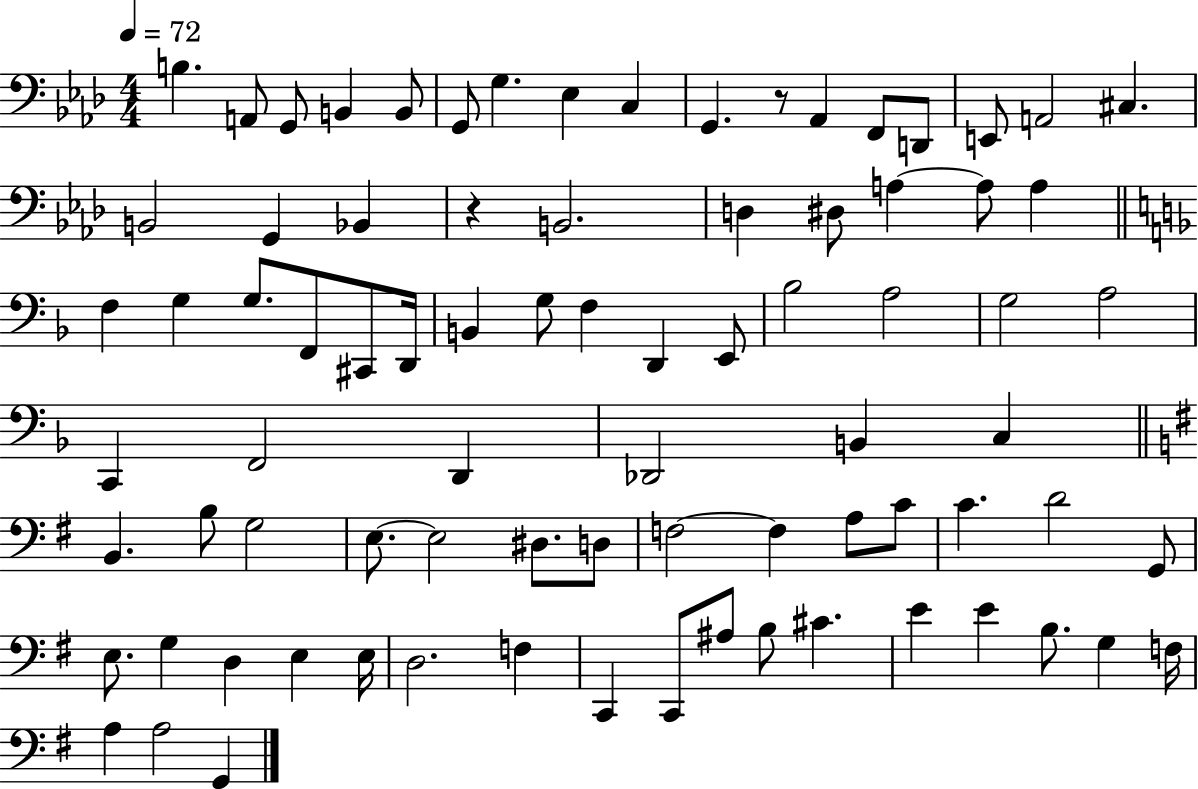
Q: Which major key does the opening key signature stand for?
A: Ab major